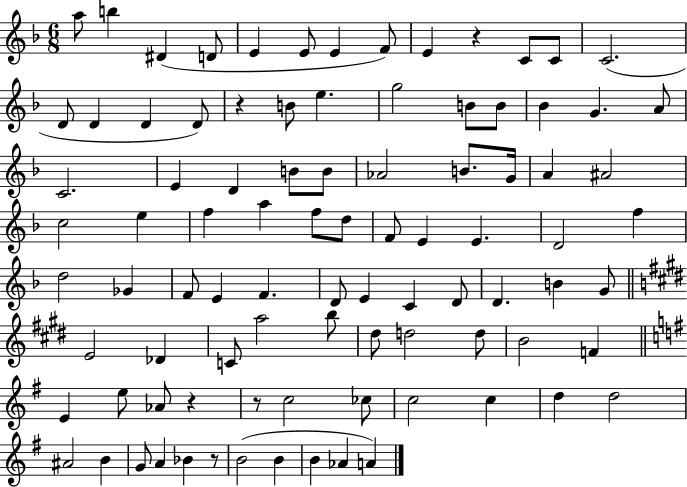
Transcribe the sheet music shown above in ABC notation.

X:1
T:
M:6/8
L:1/8
K:F
a =b2 (^D2 =D | E2 E E2 F) | E2 z2 C C | (C6 |
D D2 D2 D) | z2 =B e3 | g4 =B =B | B2 G3 A |
C6 | E2 D2 =B =B | _A4 =B3/2 G/2 | A2 ^A4 |
c4 e2 | f2 a2 f d | F E2 E3 | D4 f2 |
d4 _G2 | F E2 F3 | D E2 C2 D | D3 =B2 G ||
K:E
E4 _D2 | =C a4 b | d =d4 =d | B4 =F2 ||
K:Em
E2 e _A z2 | z c4 _c | c4 c2 | d2 d4 |
^A4 B2 | G A2 _B2 z | (B4 B2 | B2 _A2 =A2) |]